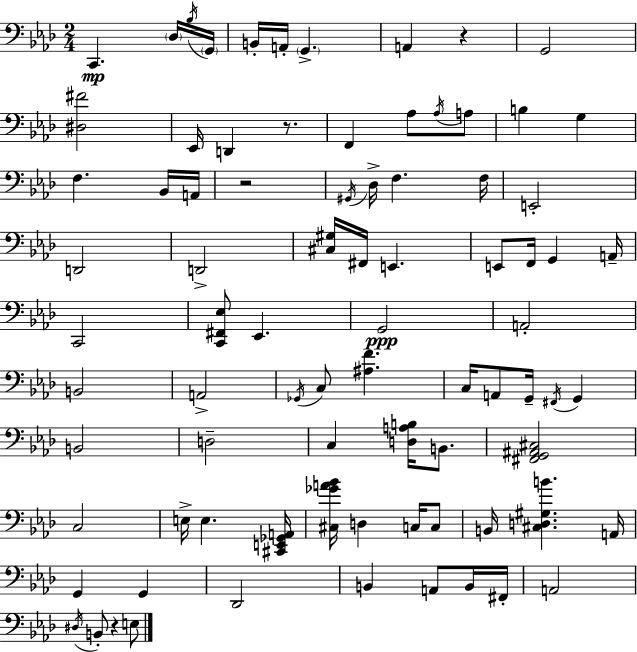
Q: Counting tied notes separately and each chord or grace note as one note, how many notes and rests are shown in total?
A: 82